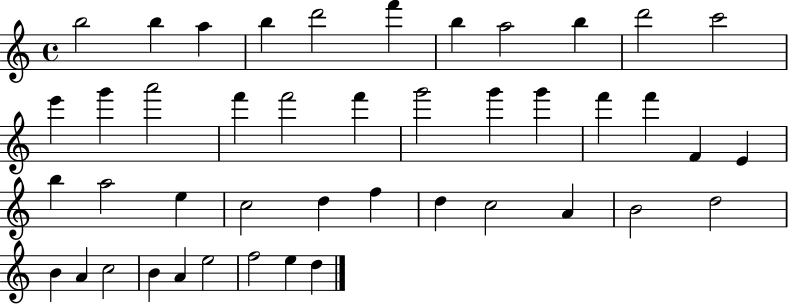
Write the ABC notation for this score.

X:1
T:
M:C
L:1/8
K:C
b4 b2 a2 | b2 d'4 f'2 | b2 a4 b2 | d'4 c'4 |
e'2 g'2 a'4 | f'2 f'4 f'2 | g'4 g'2 g'2 | f'2 f'2 F2 E2 |
b2 a4 e2 | c4 d2 f2 | d2 c4 A2 | B4 d4 |
B2 A2 c4 | B2 A2 e4 | f4 e2 d2 |]